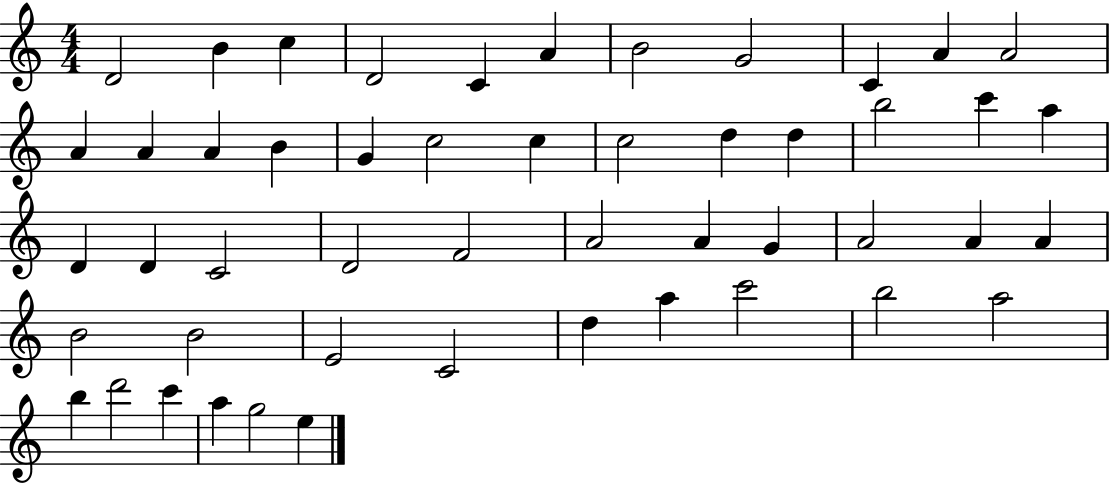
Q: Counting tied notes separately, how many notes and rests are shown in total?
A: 50